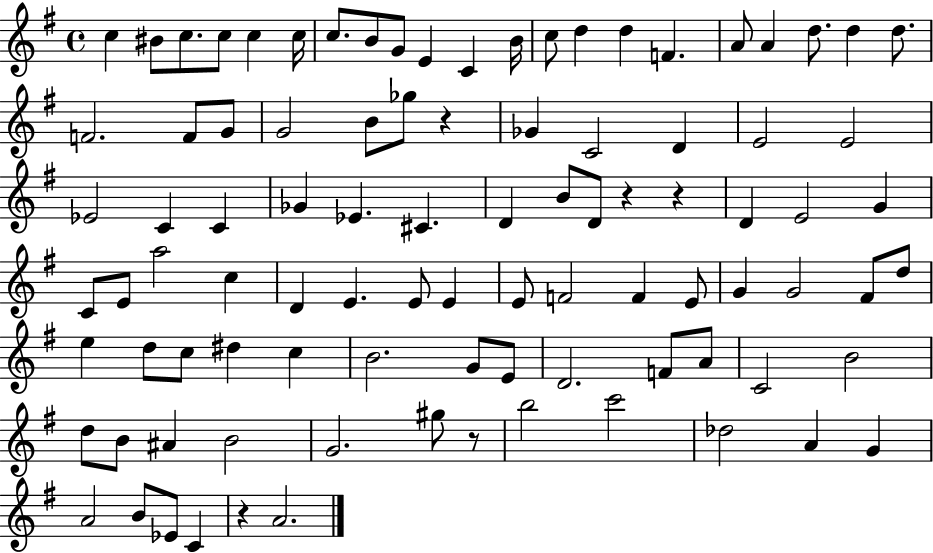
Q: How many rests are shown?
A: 5